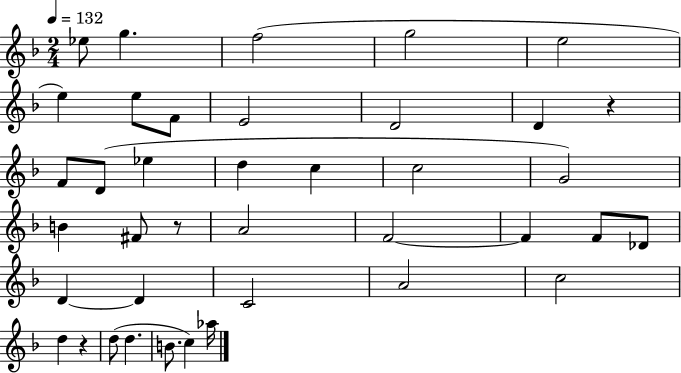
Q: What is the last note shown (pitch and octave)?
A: Ab5